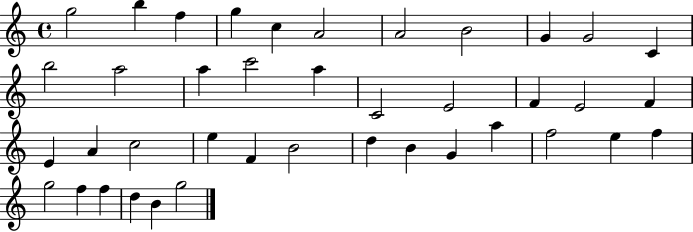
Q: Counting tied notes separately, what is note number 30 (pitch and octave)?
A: G4